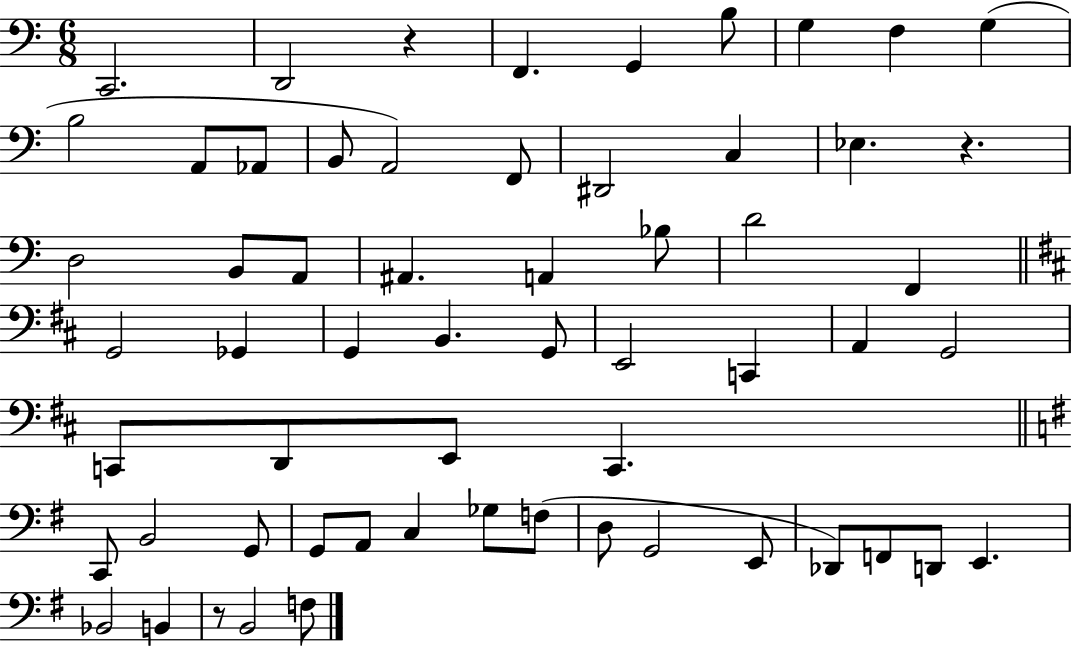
{
  \clef bass
  \numericTimeSignature
  \time 6/8
  \key c \major
  c,2. | d,2 r4 | f,4. g,4 b8 | g4 f4 g4( | \break b2 a,8 aes,8 | b,8 a,2) f,8 | dis,2 c4 | ees4. r4. | \break d2 b,8 a,8 | ais,4. a,4 bes8 | d'2 f,4 | \bar "||" \break \key d \major g,2 ges,4 | g,4 b,4. g,8 | e,2 c,4 | a,4 g,2 | \break c,8 d,8 e,8 c,4. | \bar "||" \break \key g \major c,8 b,2 g,8 | g,8 a,8 c4 ges8 f8( | d8 g,2 e,8 | des,8) f,8 d,8 e,4. | \break bes,2 b,4 | r8 b,2 f8 | \bar "|."
}